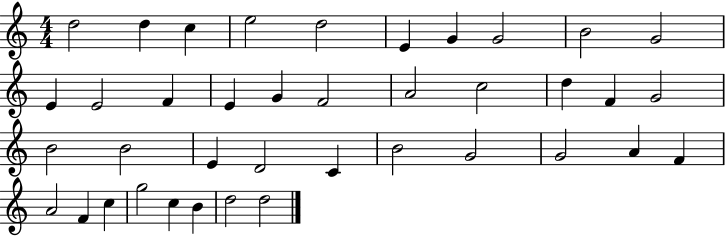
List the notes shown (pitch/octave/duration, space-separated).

D5/h D5/q C5/q E5/h D5/h E4/q G4/q G4/h B4/h G4/h E4/q E4/h F4/q E4/q G4/q F4/h A4/h C5/h D5/q F4/q G4/h B4/h B4/h E4/q D4/h C4/q B4/h G4/h G4/h A4/q F4/q A4/h F4/q C5/q G5/h C5/q B4/q D5/h D5/h